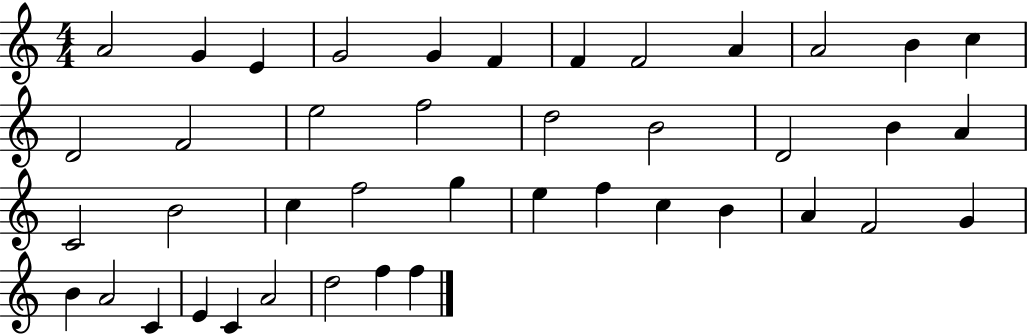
{
  \clef treble
  \numericTimeSignature
  \time 4/4
  \key c \major
  a'2 g'4 e'4 | g'2 g'4 f'4 | f'4 f'2 a'4 | a'2 b'4 c''4 | \break d'2 f'2 | e''2 f''2 | d''2 b'2 | d'2 b'4 a'4 | \break c'2 b'2 | c''4 f''2 g''4 | e''4 f''4 c''4 b'4 | a'4 f'2 g'4 | \break b'4 a'2 c'4 | e'4 c'4 a'2 | d''2 f''4 f''4 | \bar "|."
}